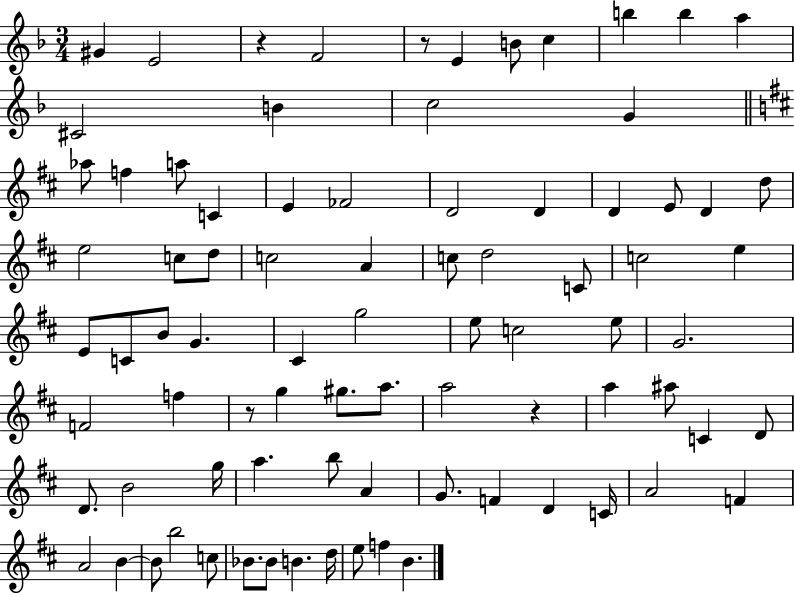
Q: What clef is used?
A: treble